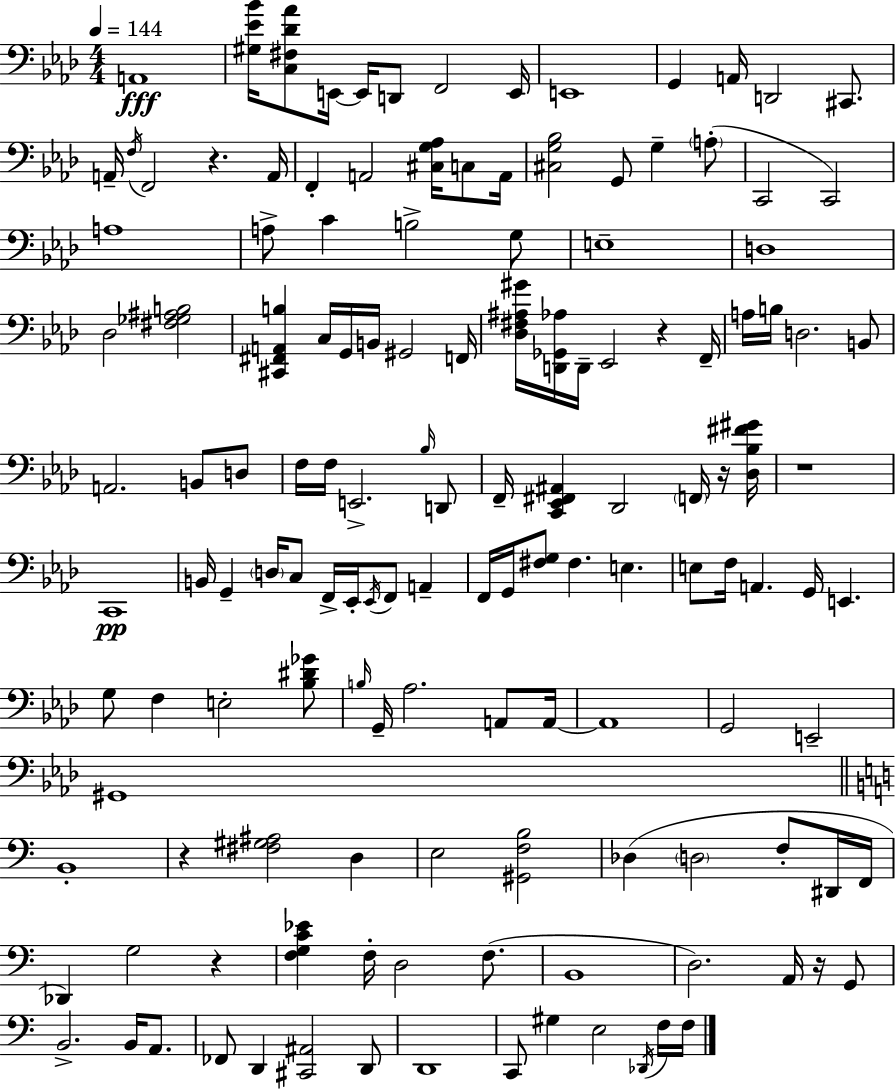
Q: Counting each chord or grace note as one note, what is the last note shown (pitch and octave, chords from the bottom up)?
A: F3